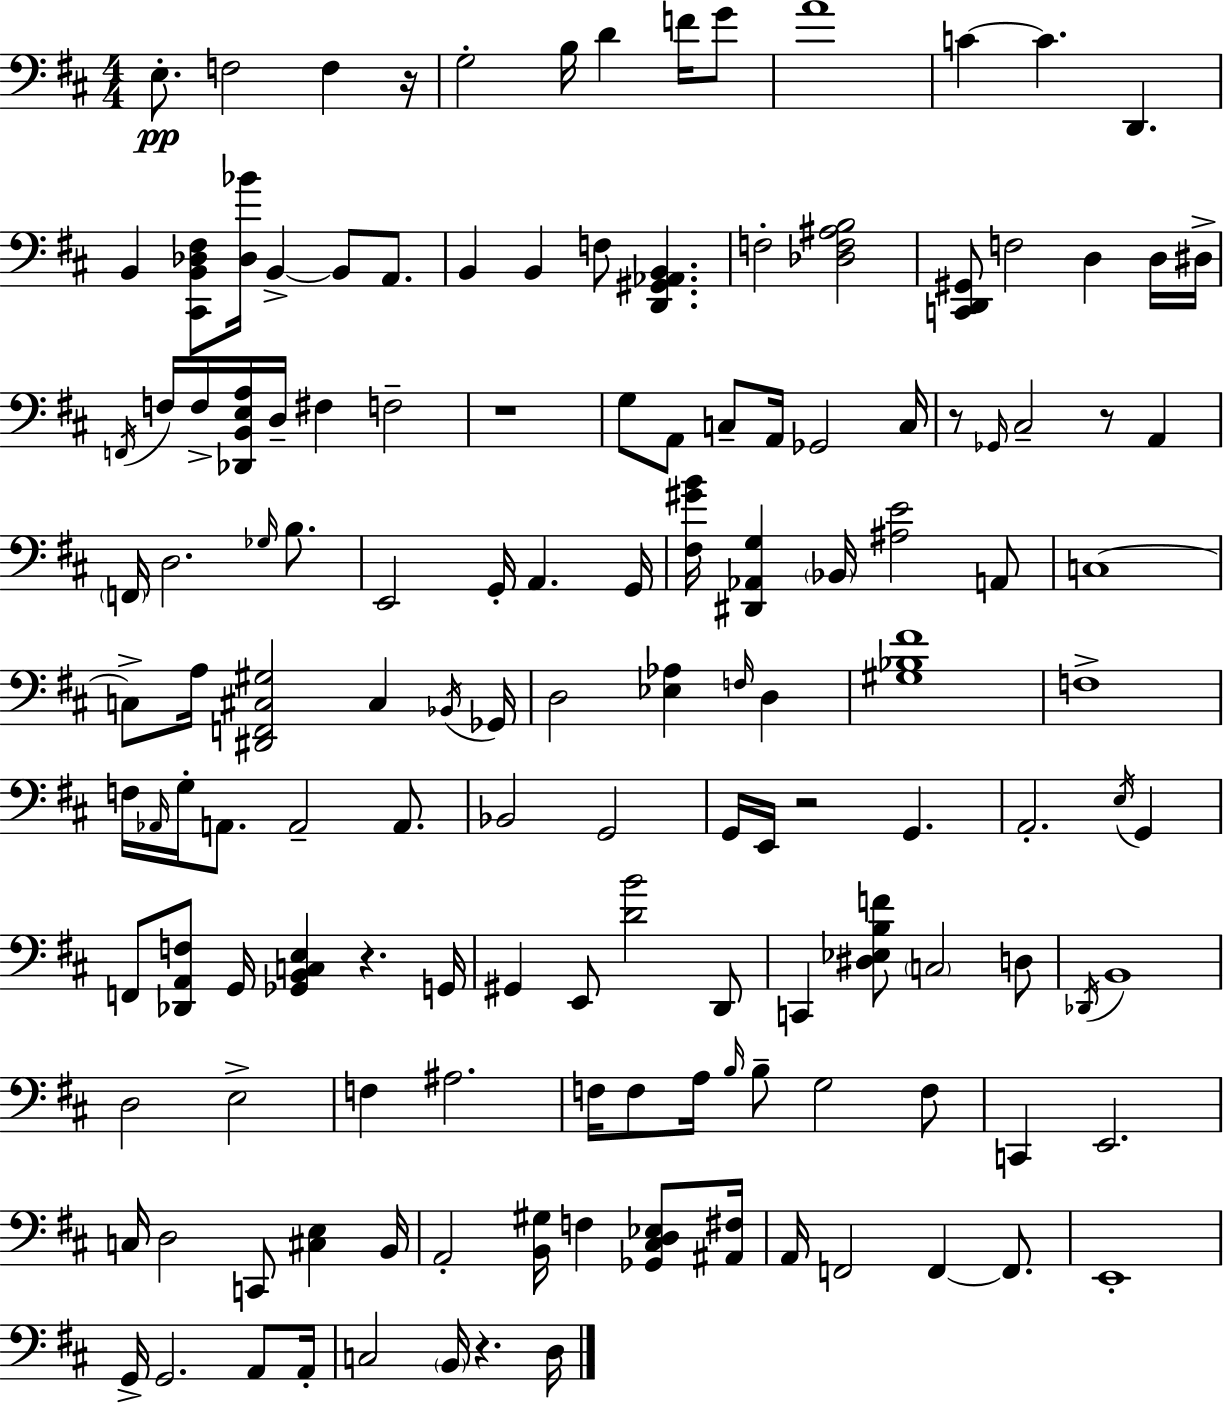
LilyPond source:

{
  \clef bass
  \numericTimeSignature
  \time 4/4
  \key d \major
  e8.-.\pp f2 f4 r16 | g2-. b16 d'4 f'16 g'8 | a'1 | c'4~ c'4. d,4. | \break b,4 <cis, b, des fis>8 <des bes'>16 b,4->~ b,8 a,8. | b,4 b,4 f8 <d, gis, aes, b,>4. | f2-. <des f ais b>2 | <c, d, gis,>8 f2 d4 d16 dis16-> | \break \acciaccatura { f,16 } f16 f16-> <des, b, e a>16 d16-- fis4 f2-- | r1 | g8 a,8 c8-- a,16 ges,2 c16 | r8 \grace { ges,16 } cis2-- r8 a,4 | \break \parenthesize f,16 d2. \grace { ges16 } b8. | e,2 g,16-. a,4. g,16 | <fis gis' b'>16 <dis, aes, g>4 \parenthesize bes,16 <ais e'>2 a,8 | c1~ | \break c8-> a16 <dis, f, cis gis>2 cis4 \acciaccatura { bes,16 } ges,16 | d2 <ees aes>4 \grace { f16 } d4 | <gis bes fis'>1 | f1-> | \break f16 \grace { aes,16 } g16-. a,8. a,2-- a,8. | bes,2 g,2 | g,16 e,16 r2 g,4. | a,2.-. \acciaccatura { e16 } g,4 | \break f,8 <des, a, f>8 g,16 <ges, b, c e>4 r4. g,16 | gis,4 e,8 <d' b'>2 d,8 | c,4 <dis ees b f'>8 \parenthesize c2 d8 | \acciaccatura { des,16 } b,1 | \break d2 e2-> | f4 ais2. | f16 f8 a16 \grace { b16 } b8-- g2 f8 | c,4 e,2. | \break c16 d2 c,8 <cis e>4 b,16 | a,2-. <b, gis>16 f4 <ges, cis d ees>8 <ais, fis>16 | a,16 f,2 f,4~ f,8. | e,1-. | \break g,16-> g,2. a,8 a,16-. | c2 \parenthesize b,16 r4. d16 | \bar "|."
}